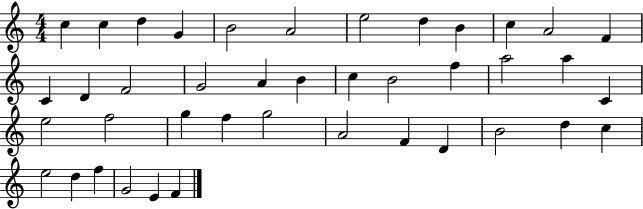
{
  \clef treble
  \numericTimeSignature
  \time 4/4
  \key c \major
  c''4 c''4 d''4 g'4 | b'2 a'2 | e''2 d''4 b'4 | c''4 a'2 f'4 | \break c'4 d'4 f'2 | g'2 a'4 b'4 | c''4 b'2 f''4 | a''2 a''4 c'4 | \break e''2 f''2 | g''4 f''4 g''2 | a'2 f'4 d'4 | b'2 d''4 c''4 | \break e''2 d''4 f''4 | g'2 e'4 f'4 | \bar "|."
}